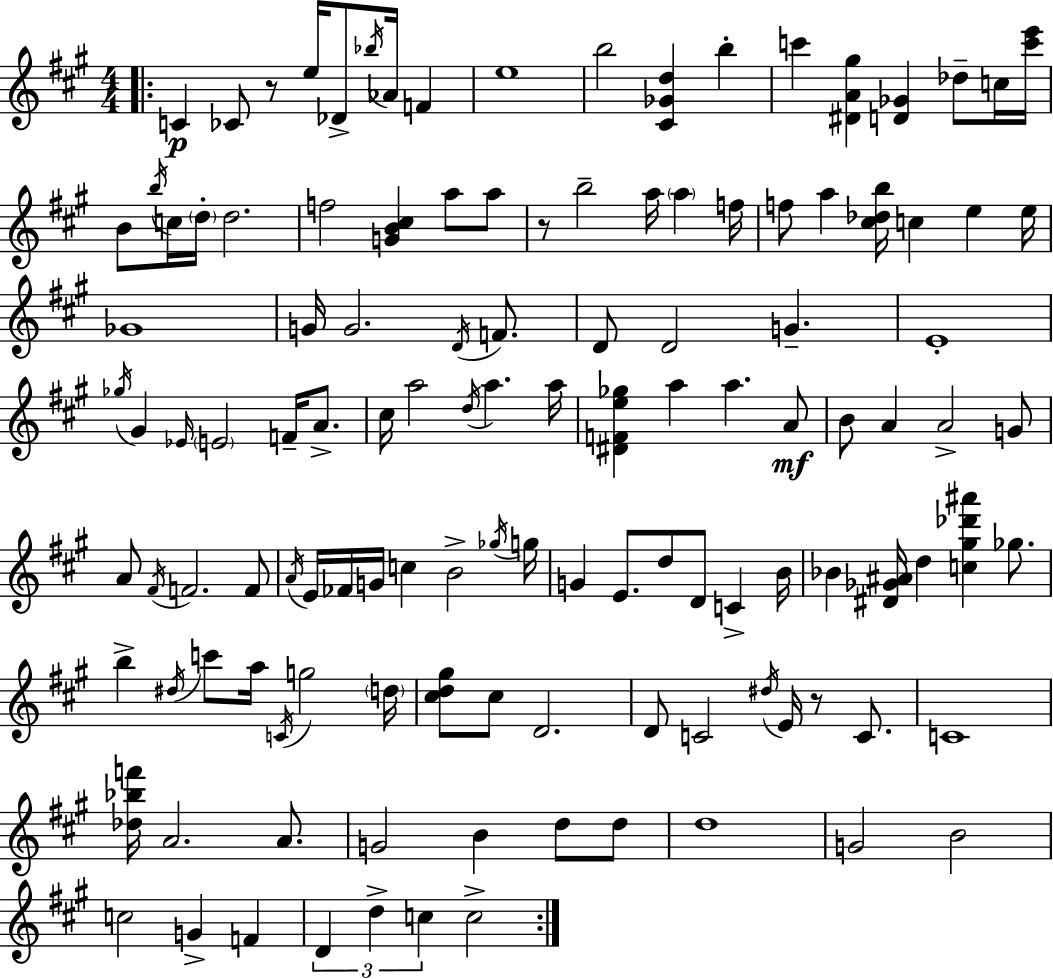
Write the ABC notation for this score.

X:1
T:
M:4/4
L:1/8
K:A
|: !p!=C2 _C z e/2 !accent!_D {/_b/2} _A/2 =F2 | e8 | b4 [C_Gd]2 .b2 | =c'2 [^DAg]2 [=D_G]2 !tenuto!_d =c/2 [=c'e']/2 |
B {/b/2} =c/2 .d/2 d6 | =f4 [=GBc]2 a a | z !tenuto!b4 a/2 a2 =f/2 | =f a2 [c_db]/2 =c2 e2 e/2 |
_G8 | =G/2 =G6 {/D/2} =F3/2 | D D4 !tenuto!=G3 | .E8 |
{/_g/2} ^G2 {_E/2} =E4 !tenuto!=F/2 !accent!A3/2 | c/2 a4 {/d/2} a3 a/2 | [^D=Fe_g]2 a2 a3 !mf!A | B A2 !accent!A4 =G |
A {/F/2} =F6 =F | {/A/2} E/2 _F/2 =G/2 =c2 !accent!B4 {/_g/2} =g/2 | =G2 E3/2 d D !accent!=C2 B/2 | _B2 [^D_G^A]/2 =d2 [=c^g_d'^a']2 _g3/2 |
!accent!b2 {/^d/2} =c' a/2 {/=C/2} =g4 =d/2 | [cdg] c D6 | D =C4 {/^d/2} E/2 z =C3/2 | =C8 |
[_d_b=f']/2 A6 A3/2 | =G4 B2 d d | d8 | =G4 B4 |
=c4 !accent!=G2 =F2 | (3D2 !accent!d2 =c2 !accent!=c4 :|